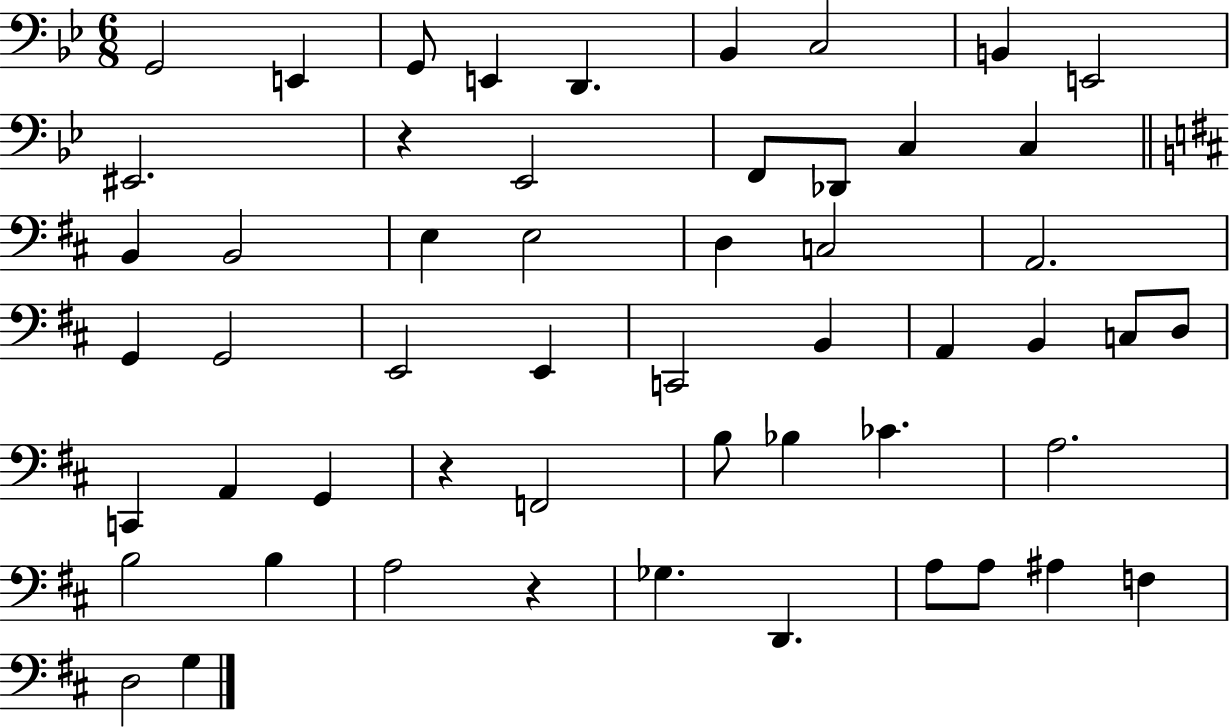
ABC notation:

X:1
T:
M:6/8
L:1/8
K:Bb clef=bass
G,,4 =E,,2 | G,, =E,,2 D,,3 | B,,2 C,4 | =B,,2 =E,,4 |
^E,,6 | z2 E,,4 | F,, _D,, C,2 C,2 ||
K:Bm clef=bass
B,,2 B,,4 | E,2 E,4 | D,2 =C,4 | A,,6 |
G,,2 G,,4 | E,,4 E,,2 | =C,,4 B,,2 | A,,2 B,,2 =C, D, |
=C,,2 A,,2 G,,2 | z2 =F,,4 | B, _B,2 _C3 | A,6 |
B,4 B,2 | A,4 z2 | _G,3 D,,3 | A, A, ^A,2 =F,2 |
D,4 G,2 |]